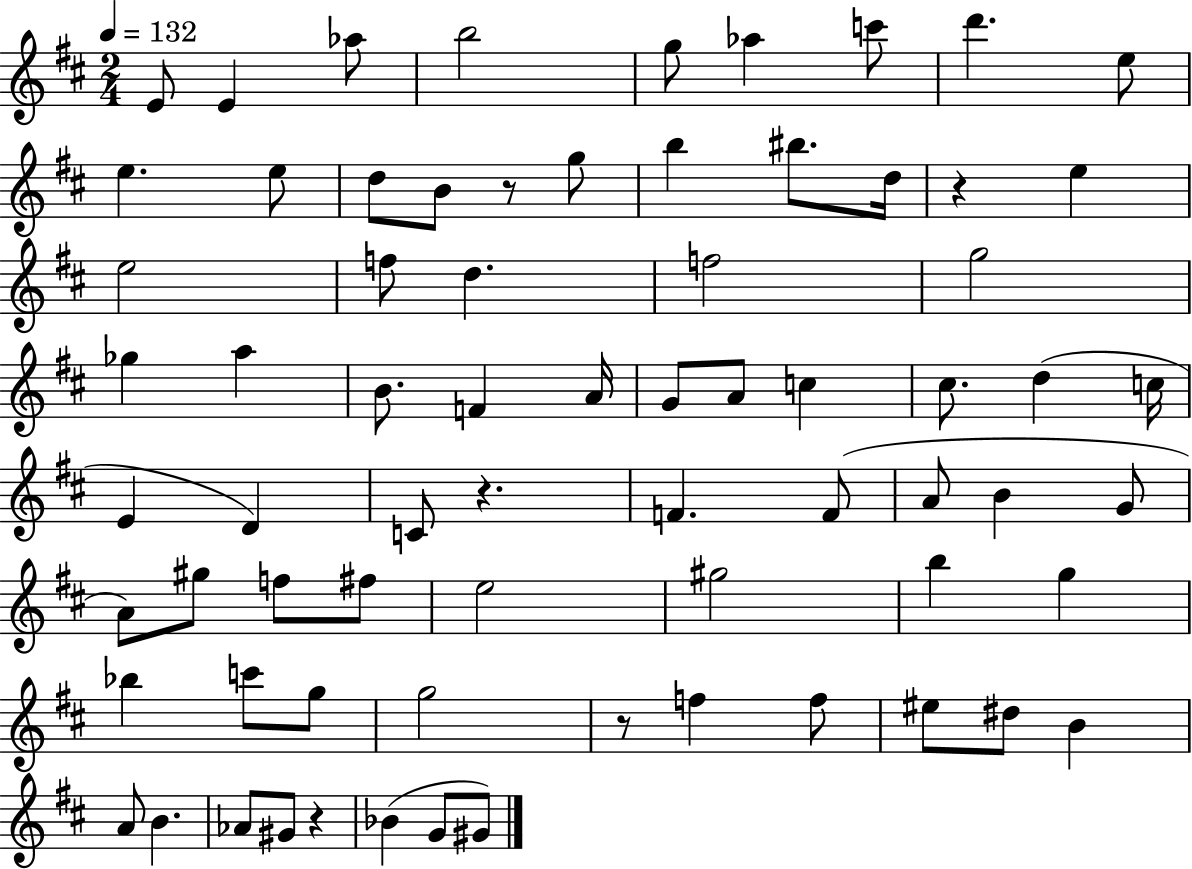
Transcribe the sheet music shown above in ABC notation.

X:1
T:
M:2/4
L:1/8
Q:1/4=132
K:D
E E2 _a | b4 | g _a2 =c' | d'3 e |
e3 e | d B z g | b2 ^b3/2 d/2 | z2 e2 |
e4 | =f d3 | =f4 | g4 |
_g2 a2 | B3/2 =F2 A/2 | G A =c2 | c3/2 (d2 =c/2 |
E2 D2) | =C z3 | =F3 (=F | A B2 G |
A) ^g =f ^f | e4 | ^g4 | b2 g2 |
_b2 =c' g | g4 | z =f2 =f | ^e ^d B2 |
A B3 | _A ^G z2 | (_B2 G ^G) |]